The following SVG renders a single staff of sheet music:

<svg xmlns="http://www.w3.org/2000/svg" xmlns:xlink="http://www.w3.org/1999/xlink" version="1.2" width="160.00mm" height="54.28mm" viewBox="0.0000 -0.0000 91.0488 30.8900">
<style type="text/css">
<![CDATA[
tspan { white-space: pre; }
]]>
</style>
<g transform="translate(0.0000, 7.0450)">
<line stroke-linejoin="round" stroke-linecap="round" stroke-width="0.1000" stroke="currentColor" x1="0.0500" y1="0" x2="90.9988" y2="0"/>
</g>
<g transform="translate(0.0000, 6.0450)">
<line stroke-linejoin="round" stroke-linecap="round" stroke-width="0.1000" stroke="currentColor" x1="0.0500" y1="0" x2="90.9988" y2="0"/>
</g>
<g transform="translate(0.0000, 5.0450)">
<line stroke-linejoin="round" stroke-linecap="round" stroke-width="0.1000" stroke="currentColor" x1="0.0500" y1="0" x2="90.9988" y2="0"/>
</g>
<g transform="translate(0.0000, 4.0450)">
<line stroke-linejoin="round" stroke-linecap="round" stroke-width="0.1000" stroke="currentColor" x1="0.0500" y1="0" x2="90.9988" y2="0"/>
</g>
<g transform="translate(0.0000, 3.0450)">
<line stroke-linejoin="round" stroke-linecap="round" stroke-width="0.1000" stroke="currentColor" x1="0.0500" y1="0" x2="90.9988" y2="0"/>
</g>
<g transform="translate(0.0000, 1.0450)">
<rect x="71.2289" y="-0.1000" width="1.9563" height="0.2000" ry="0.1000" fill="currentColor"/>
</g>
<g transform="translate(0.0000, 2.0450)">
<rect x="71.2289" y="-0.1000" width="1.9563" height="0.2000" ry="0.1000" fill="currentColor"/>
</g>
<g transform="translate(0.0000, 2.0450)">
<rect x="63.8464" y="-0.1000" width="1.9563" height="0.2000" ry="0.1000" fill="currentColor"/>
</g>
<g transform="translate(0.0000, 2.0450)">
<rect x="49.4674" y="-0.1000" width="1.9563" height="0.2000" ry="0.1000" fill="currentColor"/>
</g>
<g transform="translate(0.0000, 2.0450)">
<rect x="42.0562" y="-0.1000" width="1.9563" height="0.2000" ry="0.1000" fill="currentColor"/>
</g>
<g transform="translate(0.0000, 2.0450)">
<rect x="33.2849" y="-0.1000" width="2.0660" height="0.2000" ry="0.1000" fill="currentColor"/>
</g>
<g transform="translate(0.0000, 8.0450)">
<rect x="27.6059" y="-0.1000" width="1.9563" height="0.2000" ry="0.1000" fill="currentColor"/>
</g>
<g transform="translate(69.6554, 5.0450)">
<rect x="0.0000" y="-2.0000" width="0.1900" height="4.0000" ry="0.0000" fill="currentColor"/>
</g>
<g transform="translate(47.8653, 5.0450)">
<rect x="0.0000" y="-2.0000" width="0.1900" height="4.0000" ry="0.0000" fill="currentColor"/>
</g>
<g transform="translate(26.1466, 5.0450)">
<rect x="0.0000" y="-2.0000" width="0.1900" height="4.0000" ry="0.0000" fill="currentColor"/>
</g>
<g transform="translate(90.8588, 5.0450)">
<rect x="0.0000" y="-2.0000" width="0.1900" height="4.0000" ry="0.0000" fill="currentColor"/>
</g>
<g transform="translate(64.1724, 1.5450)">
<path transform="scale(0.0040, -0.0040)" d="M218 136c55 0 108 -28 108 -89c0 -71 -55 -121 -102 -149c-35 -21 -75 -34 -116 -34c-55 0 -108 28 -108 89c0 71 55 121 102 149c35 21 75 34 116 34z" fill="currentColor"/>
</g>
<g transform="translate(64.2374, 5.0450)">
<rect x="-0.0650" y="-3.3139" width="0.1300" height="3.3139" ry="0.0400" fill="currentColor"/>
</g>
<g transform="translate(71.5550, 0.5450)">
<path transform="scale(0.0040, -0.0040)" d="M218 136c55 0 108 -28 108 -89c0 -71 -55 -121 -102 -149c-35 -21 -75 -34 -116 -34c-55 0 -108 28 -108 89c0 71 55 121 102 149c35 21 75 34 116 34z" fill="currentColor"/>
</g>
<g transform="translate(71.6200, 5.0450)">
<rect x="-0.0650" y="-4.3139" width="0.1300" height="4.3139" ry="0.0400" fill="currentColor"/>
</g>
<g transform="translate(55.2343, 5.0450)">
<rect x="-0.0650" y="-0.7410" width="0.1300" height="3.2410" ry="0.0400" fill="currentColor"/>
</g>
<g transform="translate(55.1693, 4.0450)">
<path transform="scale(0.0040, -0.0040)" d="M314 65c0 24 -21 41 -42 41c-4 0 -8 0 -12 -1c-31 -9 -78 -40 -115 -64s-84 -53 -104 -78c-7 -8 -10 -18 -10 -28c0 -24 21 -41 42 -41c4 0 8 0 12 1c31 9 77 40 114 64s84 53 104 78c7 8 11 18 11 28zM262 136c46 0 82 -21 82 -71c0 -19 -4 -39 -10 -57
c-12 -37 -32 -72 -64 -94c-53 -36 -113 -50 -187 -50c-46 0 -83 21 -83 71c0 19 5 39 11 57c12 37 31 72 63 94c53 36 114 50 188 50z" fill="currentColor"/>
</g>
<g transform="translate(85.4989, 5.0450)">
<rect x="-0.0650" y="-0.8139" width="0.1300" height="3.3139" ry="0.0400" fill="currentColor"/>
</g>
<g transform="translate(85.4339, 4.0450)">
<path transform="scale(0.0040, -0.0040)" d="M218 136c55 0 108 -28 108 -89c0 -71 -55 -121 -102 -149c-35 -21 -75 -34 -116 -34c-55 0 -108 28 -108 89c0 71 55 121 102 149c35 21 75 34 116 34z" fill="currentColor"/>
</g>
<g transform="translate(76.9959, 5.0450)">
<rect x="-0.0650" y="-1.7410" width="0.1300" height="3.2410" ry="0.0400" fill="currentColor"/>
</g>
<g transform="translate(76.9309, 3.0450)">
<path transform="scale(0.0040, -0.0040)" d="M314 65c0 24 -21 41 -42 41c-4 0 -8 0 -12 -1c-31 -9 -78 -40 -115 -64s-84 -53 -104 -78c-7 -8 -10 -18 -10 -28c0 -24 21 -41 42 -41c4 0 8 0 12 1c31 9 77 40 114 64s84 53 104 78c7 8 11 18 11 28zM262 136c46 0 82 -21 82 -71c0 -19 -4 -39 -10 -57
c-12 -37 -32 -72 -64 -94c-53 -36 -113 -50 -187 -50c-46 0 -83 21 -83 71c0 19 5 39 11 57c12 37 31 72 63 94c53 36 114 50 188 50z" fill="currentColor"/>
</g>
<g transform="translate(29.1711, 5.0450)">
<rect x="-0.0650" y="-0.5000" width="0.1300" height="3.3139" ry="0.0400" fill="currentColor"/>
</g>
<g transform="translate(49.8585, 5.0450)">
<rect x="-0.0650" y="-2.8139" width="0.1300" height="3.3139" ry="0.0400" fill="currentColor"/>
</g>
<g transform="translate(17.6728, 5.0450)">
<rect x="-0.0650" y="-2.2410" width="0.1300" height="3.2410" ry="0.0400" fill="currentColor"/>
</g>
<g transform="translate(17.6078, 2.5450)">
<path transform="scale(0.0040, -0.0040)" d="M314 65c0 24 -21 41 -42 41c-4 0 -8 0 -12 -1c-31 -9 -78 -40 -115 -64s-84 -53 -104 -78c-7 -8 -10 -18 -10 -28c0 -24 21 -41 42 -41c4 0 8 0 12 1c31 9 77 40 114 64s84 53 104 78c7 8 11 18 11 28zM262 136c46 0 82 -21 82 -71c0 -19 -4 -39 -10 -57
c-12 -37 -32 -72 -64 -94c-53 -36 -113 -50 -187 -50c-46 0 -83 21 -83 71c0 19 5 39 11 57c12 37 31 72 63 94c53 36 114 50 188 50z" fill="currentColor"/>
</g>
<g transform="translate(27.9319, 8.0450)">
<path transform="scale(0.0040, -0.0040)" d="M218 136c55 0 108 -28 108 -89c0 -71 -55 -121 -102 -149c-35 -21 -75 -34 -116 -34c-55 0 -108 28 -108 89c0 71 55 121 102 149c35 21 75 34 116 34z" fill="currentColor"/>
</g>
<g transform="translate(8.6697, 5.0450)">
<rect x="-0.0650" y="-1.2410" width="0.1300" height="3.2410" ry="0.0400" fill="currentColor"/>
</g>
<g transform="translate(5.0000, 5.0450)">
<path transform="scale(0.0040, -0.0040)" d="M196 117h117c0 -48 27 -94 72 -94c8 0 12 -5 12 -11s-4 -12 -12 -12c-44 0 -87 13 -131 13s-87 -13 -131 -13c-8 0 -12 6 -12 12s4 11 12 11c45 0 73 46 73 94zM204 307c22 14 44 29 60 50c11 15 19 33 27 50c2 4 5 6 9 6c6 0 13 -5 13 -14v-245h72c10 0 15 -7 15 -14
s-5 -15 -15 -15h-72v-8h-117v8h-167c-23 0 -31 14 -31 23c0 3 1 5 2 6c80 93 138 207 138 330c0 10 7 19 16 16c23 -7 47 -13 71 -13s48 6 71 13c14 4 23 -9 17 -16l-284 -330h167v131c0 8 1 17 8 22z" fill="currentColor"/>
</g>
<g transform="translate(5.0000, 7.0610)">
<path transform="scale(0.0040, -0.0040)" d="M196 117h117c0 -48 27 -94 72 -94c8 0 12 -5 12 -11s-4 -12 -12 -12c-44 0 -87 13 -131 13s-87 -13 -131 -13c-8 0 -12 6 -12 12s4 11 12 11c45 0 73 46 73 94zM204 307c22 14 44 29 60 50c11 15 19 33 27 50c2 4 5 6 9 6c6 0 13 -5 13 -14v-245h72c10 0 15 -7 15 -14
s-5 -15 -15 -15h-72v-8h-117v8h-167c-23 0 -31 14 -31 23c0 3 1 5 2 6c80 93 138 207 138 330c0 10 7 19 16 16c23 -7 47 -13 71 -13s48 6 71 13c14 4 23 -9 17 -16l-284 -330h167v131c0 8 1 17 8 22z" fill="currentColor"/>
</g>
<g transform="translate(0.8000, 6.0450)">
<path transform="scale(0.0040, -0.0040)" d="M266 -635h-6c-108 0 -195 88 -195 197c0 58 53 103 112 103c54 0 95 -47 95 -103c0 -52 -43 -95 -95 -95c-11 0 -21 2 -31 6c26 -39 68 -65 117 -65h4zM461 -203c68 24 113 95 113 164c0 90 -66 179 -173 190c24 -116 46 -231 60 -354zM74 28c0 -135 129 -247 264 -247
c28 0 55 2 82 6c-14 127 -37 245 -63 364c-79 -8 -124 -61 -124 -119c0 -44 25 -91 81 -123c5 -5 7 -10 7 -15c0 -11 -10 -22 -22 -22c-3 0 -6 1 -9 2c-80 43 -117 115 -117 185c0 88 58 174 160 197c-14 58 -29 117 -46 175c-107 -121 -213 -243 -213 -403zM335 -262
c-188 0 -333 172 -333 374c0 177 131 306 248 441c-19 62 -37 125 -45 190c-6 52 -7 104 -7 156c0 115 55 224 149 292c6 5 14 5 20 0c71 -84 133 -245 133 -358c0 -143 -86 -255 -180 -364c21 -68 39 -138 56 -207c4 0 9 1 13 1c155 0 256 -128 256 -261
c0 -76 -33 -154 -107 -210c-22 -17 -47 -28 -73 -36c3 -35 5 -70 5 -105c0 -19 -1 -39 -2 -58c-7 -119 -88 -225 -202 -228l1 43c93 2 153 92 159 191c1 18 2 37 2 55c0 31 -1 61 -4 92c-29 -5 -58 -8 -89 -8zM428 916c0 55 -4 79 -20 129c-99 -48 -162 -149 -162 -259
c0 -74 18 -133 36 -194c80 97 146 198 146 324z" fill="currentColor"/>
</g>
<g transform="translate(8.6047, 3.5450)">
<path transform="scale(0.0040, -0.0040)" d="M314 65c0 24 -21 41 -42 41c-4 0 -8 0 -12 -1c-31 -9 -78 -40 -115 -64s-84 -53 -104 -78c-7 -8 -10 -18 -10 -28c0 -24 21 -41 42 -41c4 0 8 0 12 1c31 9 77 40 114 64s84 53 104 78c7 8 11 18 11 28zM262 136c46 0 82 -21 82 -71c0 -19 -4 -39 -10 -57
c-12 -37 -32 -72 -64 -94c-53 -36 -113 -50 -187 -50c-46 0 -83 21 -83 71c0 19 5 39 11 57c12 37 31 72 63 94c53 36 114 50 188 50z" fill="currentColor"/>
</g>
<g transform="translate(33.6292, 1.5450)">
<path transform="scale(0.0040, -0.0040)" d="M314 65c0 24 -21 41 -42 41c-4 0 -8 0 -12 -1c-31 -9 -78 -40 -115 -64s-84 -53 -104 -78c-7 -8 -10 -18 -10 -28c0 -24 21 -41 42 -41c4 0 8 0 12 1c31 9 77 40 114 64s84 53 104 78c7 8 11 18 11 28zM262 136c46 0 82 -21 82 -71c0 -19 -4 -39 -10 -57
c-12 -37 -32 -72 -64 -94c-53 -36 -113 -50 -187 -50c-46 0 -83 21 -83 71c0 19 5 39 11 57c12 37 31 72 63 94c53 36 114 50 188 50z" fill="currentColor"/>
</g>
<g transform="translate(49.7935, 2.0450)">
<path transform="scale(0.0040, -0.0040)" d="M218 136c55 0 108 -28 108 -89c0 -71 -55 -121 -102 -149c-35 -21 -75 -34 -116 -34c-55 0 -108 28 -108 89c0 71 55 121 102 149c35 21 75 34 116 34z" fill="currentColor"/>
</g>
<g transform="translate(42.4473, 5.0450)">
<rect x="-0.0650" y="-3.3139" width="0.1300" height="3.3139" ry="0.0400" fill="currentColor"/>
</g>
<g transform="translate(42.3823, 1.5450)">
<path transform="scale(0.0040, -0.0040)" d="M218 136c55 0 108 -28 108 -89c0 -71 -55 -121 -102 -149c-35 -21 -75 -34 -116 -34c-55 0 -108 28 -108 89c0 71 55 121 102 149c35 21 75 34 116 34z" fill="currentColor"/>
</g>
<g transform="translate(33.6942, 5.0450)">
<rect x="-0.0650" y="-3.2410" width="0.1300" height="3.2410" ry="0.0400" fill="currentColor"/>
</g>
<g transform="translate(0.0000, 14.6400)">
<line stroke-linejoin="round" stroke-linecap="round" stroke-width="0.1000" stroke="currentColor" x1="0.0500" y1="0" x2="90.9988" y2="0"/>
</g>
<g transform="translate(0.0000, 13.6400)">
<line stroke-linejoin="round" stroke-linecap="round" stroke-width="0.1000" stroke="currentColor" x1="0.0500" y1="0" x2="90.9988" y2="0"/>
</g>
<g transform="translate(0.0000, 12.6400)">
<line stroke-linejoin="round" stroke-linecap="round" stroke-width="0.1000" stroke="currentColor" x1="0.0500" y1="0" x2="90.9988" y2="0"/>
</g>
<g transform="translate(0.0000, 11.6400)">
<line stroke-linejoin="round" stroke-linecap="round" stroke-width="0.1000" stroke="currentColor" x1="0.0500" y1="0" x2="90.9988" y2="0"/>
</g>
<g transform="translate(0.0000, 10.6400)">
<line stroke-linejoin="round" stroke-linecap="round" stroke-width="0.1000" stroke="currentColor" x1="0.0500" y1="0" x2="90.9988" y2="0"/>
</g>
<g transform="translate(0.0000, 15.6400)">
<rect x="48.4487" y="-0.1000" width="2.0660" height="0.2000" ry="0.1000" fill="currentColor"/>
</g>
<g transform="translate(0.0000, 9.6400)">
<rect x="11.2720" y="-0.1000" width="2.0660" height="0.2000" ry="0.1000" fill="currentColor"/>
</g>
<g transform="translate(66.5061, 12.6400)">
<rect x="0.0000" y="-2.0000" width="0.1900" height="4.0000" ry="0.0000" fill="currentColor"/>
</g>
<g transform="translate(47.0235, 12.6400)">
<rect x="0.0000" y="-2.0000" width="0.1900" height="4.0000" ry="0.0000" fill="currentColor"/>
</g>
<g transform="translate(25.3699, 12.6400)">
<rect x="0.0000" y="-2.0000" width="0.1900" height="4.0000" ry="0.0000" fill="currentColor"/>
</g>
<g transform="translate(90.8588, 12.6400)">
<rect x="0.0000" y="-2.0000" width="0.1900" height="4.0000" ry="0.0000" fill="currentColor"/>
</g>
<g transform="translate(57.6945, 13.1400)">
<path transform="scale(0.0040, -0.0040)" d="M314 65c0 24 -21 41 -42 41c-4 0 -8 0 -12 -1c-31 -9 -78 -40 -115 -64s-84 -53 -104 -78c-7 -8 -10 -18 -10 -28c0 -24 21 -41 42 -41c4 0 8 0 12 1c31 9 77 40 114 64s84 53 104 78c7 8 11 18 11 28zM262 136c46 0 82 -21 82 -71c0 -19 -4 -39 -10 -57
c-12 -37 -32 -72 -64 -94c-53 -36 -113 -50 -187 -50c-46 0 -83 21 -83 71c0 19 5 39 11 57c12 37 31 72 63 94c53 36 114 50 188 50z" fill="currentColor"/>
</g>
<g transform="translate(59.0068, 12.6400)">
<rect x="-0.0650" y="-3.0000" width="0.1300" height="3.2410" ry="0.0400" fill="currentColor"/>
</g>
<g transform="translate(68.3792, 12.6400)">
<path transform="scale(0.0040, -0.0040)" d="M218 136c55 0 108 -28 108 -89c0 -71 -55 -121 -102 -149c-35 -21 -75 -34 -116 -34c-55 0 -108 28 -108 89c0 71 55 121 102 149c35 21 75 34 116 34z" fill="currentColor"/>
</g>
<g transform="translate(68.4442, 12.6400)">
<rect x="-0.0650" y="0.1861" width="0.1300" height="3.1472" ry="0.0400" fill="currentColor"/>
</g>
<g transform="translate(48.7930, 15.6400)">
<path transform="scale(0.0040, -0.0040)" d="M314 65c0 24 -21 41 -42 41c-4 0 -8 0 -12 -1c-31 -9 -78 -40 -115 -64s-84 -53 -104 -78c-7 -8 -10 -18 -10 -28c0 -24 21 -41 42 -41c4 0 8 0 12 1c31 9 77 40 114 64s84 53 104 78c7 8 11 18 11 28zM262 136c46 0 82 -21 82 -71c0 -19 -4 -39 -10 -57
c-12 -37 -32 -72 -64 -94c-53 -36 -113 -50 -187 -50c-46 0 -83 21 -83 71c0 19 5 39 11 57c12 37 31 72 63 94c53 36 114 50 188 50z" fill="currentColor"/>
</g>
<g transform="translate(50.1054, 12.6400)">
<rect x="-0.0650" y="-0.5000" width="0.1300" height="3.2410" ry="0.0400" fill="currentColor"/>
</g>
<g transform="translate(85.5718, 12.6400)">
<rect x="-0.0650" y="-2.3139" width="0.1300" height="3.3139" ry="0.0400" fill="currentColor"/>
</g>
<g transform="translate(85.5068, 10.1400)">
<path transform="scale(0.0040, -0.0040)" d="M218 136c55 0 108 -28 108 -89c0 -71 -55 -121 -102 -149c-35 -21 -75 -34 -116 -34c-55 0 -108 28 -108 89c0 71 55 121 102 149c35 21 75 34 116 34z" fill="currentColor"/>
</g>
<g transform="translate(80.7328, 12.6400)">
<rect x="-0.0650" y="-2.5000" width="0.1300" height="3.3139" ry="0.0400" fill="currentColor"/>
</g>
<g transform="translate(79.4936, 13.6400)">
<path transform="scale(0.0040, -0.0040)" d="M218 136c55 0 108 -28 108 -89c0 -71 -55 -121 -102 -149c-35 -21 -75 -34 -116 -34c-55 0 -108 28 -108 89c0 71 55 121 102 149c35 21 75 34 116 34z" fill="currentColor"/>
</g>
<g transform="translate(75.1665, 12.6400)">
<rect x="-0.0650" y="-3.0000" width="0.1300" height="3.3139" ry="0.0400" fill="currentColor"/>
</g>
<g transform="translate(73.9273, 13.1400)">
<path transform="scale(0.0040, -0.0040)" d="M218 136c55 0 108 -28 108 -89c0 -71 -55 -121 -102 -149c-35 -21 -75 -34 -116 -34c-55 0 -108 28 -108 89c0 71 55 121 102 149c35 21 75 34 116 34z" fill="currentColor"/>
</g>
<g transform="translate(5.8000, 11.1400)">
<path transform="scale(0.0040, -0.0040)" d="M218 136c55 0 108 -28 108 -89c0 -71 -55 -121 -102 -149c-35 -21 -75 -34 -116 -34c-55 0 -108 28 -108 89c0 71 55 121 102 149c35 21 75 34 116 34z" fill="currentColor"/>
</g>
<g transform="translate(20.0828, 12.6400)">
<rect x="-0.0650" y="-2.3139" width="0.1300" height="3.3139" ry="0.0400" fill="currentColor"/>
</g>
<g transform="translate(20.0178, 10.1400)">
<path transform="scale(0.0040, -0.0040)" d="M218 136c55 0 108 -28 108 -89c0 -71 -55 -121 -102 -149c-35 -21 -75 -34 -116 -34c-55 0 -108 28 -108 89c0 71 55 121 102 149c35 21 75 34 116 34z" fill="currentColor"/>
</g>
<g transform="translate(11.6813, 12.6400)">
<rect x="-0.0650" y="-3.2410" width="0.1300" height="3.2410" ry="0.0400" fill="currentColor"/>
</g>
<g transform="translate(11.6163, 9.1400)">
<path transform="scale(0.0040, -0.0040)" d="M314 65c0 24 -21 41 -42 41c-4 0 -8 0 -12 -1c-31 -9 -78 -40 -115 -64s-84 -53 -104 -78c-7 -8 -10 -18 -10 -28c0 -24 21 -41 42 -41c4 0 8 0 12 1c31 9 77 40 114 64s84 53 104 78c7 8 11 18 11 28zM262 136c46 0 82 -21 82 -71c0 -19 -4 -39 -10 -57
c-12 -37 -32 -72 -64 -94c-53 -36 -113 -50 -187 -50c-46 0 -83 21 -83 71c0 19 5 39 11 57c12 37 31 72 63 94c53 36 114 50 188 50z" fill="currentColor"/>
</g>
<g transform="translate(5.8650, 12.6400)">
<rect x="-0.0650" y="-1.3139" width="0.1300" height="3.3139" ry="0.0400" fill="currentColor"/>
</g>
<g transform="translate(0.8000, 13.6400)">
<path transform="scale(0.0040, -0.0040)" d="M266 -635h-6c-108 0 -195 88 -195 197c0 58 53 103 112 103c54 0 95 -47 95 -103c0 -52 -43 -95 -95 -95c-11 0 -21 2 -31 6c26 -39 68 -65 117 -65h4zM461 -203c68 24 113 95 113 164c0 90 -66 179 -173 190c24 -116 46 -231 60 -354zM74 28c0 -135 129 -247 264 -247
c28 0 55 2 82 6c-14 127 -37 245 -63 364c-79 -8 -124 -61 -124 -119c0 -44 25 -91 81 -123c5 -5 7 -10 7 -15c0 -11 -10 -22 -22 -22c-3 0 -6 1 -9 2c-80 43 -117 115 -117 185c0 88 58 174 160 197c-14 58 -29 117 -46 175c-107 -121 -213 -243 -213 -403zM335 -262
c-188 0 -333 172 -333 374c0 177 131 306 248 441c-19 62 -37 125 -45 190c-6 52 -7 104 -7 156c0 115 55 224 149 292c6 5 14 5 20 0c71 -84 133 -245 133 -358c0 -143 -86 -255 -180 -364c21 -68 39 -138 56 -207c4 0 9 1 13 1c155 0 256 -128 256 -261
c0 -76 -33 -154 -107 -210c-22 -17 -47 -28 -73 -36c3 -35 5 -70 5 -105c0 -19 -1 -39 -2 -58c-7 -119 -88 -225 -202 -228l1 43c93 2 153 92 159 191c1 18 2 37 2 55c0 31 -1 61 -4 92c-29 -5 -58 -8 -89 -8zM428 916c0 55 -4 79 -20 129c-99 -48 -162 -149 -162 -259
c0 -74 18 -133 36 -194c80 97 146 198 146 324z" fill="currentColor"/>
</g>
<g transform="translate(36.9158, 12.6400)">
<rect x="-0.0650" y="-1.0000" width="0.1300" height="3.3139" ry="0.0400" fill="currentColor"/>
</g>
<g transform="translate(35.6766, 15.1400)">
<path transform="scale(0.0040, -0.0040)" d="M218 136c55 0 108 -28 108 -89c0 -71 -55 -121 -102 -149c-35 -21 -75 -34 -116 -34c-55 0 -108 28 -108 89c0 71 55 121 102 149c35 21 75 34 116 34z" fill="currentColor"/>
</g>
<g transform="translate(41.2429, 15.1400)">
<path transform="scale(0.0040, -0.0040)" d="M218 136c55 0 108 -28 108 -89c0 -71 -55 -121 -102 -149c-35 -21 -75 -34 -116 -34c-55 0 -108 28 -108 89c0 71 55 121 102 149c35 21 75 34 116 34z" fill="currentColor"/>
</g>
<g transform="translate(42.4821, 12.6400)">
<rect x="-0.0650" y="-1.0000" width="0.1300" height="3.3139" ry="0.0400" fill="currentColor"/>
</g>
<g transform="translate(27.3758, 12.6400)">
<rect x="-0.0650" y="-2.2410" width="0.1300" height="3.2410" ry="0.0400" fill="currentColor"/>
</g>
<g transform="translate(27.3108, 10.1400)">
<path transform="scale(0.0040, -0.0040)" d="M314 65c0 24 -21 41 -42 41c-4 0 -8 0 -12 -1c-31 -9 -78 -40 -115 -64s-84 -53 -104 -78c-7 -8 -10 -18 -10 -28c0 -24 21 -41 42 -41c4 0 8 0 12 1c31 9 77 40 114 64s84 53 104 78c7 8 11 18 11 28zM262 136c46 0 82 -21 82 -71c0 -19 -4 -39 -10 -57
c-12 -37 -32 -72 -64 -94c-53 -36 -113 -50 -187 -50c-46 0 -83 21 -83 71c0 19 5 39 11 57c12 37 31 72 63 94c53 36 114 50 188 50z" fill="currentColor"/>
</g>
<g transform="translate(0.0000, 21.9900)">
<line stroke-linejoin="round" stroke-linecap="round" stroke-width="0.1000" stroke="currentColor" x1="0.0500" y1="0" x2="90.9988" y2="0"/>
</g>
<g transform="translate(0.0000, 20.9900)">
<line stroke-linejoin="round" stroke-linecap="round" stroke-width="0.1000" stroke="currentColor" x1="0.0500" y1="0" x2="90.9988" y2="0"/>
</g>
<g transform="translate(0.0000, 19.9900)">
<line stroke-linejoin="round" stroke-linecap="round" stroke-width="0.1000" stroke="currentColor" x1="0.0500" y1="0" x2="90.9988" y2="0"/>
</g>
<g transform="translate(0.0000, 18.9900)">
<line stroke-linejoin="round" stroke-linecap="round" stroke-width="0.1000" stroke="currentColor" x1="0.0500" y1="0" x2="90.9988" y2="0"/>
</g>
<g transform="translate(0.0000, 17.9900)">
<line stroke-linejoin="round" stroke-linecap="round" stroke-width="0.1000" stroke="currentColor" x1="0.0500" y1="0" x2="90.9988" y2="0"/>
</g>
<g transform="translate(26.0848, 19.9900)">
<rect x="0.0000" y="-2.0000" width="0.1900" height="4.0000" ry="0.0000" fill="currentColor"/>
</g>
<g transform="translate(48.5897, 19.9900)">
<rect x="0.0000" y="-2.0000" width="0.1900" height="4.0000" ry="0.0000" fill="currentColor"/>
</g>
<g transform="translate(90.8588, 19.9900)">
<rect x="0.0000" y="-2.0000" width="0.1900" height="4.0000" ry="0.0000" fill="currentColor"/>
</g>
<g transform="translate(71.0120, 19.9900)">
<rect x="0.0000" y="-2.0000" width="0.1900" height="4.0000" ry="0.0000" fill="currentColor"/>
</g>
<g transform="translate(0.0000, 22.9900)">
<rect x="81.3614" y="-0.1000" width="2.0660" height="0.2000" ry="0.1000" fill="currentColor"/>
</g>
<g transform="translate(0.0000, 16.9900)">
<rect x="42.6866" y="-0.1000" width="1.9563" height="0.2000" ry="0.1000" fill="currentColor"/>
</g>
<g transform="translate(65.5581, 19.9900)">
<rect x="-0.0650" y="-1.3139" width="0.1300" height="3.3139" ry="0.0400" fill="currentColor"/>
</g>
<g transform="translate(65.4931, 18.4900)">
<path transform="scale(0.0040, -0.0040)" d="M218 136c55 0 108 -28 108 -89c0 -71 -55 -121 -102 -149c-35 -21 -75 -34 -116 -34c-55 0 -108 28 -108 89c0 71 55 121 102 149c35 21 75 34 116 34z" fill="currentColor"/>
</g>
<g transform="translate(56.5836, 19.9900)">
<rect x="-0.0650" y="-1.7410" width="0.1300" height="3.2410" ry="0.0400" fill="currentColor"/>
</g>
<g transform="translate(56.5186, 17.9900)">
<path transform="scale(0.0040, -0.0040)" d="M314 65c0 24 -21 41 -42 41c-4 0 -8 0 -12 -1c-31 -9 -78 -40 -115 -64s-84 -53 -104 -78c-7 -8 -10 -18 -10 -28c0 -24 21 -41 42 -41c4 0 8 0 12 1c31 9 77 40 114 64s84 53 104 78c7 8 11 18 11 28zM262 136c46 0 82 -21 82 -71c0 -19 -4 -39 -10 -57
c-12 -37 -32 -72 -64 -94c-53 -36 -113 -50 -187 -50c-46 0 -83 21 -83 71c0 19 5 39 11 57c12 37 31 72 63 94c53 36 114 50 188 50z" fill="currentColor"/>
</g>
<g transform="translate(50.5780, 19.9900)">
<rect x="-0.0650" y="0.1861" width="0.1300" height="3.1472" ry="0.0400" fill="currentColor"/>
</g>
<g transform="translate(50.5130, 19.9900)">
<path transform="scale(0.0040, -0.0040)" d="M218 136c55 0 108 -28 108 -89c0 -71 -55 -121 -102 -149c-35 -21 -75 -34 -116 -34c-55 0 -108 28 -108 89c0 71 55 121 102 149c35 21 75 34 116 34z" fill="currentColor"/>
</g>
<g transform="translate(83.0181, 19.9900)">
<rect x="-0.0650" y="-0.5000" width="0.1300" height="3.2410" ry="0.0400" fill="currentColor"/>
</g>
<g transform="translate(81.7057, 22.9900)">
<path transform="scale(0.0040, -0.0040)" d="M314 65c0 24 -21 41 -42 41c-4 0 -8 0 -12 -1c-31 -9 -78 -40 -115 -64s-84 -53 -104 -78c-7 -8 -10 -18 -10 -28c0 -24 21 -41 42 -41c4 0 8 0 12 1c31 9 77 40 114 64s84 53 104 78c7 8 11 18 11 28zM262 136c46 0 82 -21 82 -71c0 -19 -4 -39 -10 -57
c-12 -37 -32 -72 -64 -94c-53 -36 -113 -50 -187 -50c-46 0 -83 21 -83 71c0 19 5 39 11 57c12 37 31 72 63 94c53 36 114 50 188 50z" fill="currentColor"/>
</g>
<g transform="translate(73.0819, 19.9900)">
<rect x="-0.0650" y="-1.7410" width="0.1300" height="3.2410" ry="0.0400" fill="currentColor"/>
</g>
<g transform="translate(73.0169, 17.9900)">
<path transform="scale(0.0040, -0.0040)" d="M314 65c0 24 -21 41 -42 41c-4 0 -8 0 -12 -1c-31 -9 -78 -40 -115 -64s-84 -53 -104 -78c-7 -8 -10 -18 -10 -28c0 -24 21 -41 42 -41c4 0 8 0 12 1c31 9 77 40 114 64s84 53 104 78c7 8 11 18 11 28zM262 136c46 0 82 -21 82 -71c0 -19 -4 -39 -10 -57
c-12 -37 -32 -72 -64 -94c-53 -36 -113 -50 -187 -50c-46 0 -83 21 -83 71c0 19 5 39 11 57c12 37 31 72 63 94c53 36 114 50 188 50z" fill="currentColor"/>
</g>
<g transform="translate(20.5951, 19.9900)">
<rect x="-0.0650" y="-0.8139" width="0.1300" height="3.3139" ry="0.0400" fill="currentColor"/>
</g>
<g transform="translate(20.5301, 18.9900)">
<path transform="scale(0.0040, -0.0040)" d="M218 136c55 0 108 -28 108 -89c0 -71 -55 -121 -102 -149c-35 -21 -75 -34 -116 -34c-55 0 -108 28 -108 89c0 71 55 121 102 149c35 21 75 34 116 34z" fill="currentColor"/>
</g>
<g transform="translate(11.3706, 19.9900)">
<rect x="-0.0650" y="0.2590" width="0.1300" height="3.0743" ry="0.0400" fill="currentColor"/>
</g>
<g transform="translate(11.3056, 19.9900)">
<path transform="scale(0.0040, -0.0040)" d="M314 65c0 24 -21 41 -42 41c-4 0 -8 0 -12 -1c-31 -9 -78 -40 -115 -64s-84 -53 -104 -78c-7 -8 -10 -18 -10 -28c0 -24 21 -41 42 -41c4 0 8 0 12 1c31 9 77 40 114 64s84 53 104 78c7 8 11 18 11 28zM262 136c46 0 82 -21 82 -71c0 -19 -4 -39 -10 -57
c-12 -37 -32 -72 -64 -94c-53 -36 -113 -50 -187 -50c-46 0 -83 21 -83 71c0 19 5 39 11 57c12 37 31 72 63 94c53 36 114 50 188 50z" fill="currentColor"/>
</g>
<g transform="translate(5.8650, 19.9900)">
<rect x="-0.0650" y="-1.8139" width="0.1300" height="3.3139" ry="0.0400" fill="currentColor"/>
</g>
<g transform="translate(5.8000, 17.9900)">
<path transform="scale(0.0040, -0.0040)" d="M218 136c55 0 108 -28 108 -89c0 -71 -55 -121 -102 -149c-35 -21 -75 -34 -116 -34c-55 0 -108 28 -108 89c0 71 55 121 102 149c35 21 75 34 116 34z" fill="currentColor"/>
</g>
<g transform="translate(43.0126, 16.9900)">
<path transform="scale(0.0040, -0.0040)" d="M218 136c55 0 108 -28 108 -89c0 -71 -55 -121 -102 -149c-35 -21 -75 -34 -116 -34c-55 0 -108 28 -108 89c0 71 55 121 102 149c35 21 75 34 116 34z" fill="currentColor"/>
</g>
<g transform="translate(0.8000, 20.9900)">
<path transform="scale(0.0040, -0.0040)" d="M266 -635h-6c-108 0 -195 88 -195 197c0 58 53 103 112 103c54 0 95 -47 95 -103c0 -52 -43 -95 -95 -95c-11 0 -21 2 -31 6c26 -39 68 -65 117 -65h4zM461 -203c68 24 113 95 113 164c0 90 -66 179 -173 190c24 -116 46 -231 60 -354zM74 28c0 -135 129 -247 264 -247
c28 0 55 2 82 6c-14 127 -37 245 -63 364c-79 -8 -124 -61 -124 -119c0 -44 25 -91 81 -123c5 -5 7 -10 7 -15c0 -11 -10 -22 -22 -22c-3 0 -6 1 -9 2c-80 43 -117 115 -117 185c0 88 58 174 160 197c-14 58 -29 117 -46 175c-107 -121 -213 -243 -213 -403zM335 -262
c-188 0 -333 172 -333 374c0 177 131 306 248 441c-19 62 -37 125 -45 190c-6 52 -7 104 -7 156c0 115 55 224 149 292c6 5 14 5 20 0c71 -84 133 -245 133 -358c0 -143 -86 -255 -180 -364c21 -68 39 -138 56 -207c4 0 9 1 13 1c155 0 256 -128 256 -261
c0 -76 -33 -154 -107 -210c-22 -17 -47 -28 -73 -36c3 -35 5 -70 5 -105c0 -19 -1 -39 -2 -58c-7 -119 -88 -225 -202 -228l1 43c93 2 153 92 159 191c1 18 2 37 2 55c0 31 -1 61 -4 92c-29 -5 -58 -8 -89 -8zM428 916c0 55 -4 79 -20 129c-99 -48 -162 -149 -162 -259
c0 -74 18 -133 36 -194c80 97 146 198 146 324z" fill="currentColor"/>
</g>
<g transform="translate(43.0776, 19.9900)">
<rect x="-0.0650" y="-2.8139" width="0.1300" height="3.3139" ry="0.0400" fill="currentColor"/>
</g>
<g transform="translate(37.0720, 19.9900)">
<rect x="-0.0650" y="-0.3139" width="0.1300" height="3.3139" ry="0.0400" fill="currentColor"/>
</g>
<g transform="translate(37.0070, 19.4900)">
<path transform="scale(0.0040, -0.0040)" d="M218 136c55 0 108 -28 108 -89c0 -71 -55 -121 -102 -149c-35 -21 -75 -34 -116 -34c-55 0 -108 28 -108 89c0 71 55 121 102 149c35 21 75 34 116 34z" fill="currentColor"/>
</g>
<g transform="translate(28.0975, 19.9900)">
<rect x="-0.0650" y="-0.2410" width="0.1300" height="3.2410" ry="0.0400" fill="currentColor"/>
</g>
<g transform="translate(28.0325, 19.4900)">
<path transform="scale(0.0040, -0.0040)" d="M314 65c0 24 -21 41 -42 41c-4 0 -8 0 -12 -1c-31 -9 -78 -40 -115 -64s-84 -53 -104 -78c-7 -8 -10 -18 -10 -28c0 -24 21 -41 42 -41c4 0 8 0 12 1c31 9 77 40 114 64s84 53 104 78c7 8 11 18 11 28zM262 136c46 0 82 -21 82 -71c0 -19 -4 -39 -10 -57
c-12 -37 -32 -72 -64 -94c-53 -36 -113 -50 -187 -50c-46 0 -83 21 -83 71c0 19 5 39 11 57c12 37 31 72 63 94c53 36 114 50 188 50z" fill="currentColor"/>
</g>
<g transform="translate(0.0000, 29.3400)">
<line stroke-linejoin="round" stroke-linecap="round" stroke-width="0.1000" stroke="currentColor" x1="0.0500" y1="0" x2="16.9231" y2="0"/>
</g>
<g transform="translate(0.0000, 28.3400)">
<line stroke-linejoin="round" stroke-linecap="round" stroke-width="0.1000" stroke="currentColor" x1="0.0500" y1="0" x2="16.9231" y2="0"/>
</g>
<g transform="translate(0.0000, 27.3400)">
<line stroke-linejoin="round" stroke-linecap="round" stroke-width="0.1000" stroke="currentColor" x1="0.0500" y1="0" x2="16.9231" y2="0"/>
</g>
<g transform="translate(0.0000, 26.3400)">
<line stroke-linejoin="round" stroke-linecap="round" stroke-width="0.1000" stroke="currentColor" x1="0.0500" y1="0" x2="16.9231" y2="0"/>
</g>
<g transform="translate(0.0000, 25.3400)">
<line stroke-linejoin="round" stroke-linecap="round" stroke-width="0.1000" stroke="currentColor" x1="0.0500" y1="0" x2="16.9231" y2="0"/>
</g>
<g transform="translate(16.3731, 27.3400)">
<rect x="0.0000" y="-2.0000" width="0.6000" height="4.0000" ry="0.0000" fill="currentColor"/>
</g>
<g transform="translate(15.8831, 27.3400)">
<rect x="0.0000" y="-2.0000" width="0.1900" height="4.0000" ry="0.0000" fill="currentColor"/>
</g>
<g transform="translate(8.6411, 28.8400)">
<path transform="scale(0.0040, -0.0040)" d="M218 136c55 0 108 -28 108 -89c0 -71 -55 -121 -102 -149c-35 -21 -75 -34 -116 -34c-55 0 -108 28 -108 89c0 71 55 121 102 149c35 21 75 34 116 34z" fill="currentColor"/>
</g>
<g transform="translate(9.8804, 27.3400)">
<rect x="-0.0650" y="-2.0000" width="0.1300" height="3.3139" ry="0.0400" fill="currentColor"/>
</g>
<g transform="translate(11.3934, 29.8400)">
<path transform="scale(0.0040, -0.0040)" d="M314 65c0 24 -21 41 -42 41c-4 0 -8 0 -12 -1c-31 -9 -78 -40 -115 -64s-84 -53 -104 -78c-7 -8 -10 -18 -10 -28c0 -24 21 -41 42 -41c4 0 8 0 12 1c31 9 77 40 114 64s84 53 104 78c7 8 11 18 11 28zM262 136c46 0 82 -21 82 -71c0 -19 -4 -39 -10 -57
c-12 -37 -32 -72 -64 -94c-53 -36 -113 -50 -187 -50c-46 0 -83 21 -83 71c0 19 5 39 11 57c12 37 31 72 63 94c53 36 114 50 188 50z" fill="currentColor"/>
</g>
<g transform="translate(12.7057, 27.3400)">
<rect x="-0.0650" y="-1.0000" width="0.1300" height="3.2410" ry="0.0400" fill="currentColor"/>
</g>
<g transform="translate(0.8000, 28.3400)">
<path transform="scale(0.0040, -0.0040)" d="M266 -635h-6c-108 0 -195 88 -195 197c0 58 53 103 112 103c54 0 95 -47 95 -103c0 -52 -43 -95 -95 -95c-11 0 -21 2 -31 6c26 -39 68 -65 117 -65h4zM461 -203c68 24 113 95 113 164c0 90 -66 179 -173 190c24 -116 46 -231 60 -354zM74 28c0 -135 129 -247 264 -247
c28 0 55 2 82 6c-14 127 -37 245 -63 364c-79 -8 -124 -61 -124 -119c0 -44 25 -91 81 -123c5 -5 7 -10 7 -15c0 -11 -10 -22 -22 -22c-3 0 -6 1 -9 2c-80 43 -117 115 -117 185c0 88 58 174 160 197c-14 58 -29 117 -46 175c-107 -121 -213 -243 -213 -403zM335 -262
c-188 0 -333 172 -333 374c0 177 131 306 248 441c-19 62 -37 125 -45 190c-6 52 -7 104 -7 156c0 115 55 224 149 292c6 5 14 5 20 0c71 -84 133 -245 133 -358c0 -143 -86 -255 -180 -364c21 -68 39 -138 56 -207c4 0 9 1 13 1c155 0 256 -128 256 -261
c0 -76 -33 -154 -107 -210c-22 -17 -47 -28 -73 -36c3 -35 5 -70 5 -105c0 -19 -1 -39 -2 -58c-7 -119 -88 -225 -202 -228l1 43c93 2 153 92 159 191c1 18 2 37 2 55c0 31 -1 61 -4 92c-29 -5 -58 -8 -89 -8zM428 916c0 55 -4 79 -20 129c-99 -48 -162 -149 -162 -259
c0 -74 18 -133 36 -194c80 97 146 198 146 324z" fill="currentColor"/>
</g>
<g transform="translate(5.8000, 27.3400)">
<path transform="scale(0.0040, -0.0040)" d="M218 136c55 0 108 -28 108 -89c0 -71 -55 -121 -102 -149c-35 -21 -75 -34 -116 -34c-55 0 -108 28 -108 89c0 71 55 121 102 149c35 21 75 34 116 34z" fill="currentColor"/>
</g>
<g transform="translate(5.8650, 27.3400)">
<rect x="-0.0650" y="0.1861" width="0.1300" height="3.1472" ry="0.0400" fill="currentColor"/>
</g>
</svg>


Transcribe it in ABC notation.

X:1
T:
M:4/4
L:1/8
K:C
e4 g4 | C2 b4 b2 | a2 d4 b2 | d'2 f4 d2 |
e2 b4 g2 | g4 D2 D2 | C4 A4 | B2 A2 G2 g2 |
f2 B4 d2 | c4 c2 a2 | B2 f4 e2 | f4 C4 |
B2 F2 D4 |]